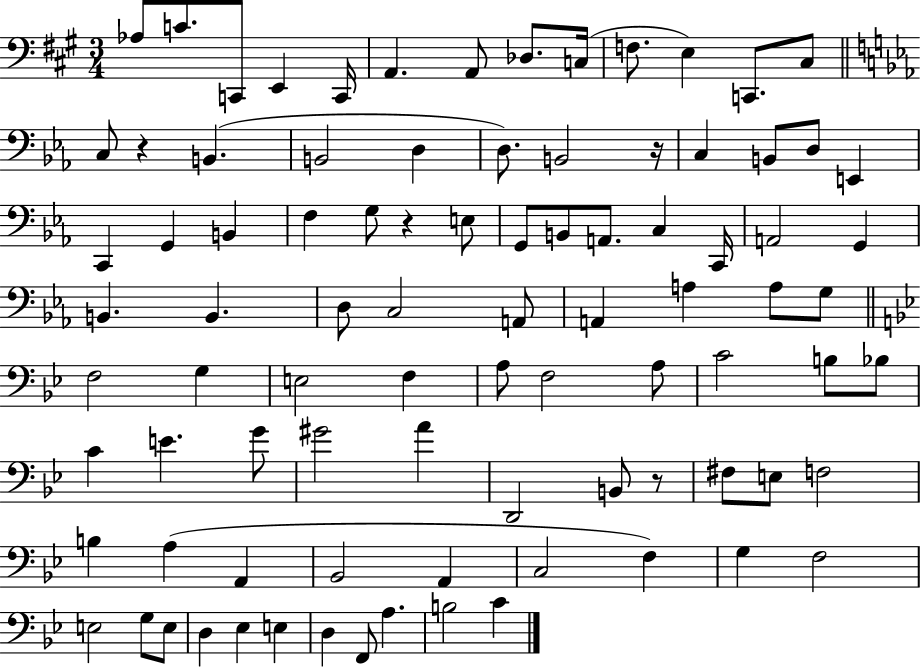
{
  \clef bass
  \numericTimeSignature
  \time 3/4
  \key a \major
  aes8 c'8. c,8 e,4 c,16 | a,4. a,8 des8. c16( | f8. e4) c,8. cis8 | \bar "||" \break \key c \minor c8 r4 b,4.( | b,2 d4 | d8.) b,2 r16 | c4 b,8 d8 e,4 | \break c,4 g,4 b,4 | f4 g8 r4 e8 | g,8 b,8 a,8. c4 c,16 | a,2 g,4 | \break b,4. b,4. | d8 c2 a,8 | a,4 a4 a8 g8 | \bar "||" \break \key g \minor f2 g4 | e2 f4 | a8 f2 a8 | c'2 b8 bes8 | \break c'4 e'4. g'8 | gis'2 a'4 | d,2 b,8 r8 | fis8 e8 f2 | \break b4 a4( a,4 | bes,2 a,4 | c2 f4) | g4 f2 | \break e2 g8 e8 | d4 ees4 e4 | d4 f,8 a4. | b2 c'4 | \break \bar "|."
}